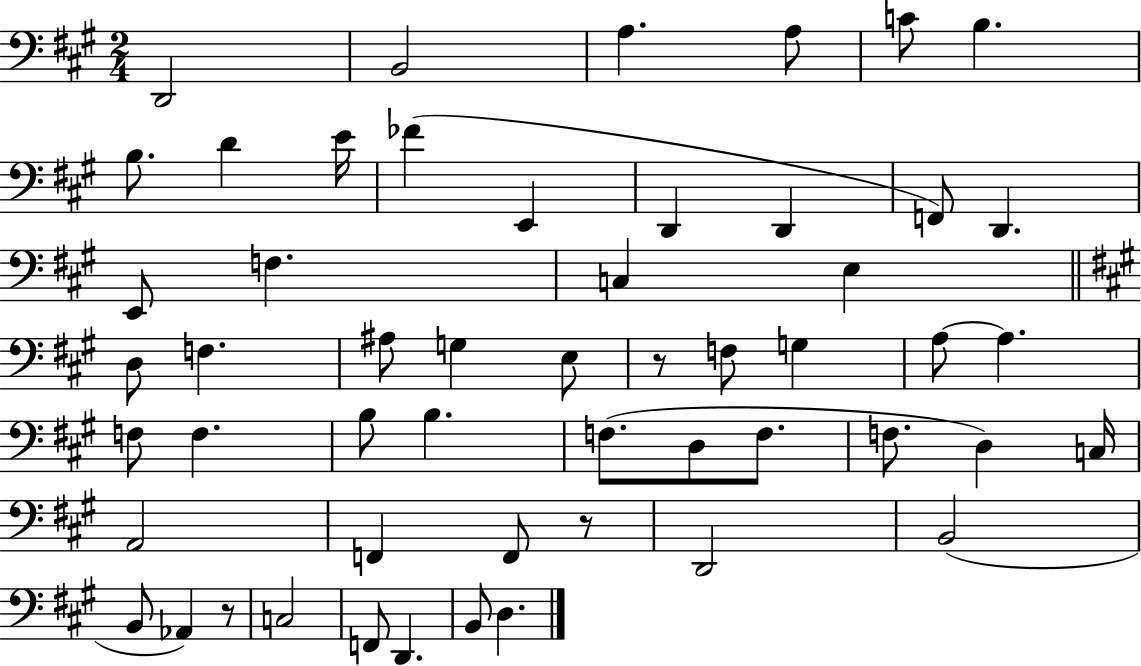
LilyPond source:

{
  \clef bass
  \numericTimeSignature
  \time 2/4
  \key a \major
  d,2 | b,2 | a4. a8 | c'8 b4. | \break b8. d'4 e'16 | fes'4( e,4 | d,4 d,4 | f,8) d,4. | \break e,8 f4. | c4 e4 | \bar "||" \break \key a \major d8 f4. | ais8 g4 e8 | r8 f8 g4 | a8~ a4. | \break f8 f4. | b8 b4. | f8.( d8 f8. | f8. d4) c16 | \break a,2 | f,4 f,8 r8 | d,2 | b,2( | \break b,8 aes,4) r8 | c2 | f,8 d,4. | b,8 d4. | \break \bar "|."
}